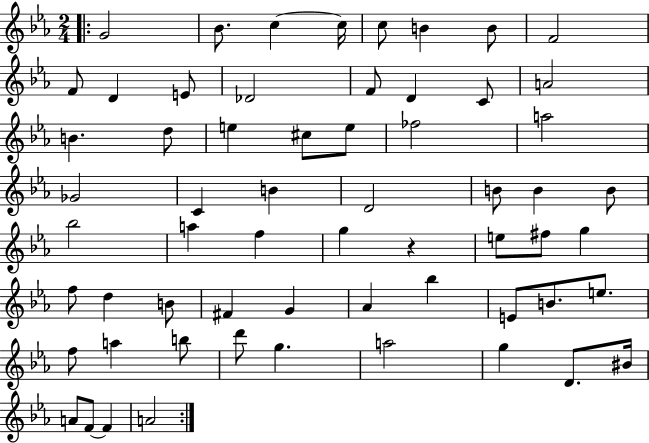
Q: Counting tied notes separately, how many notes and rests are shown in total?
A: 61